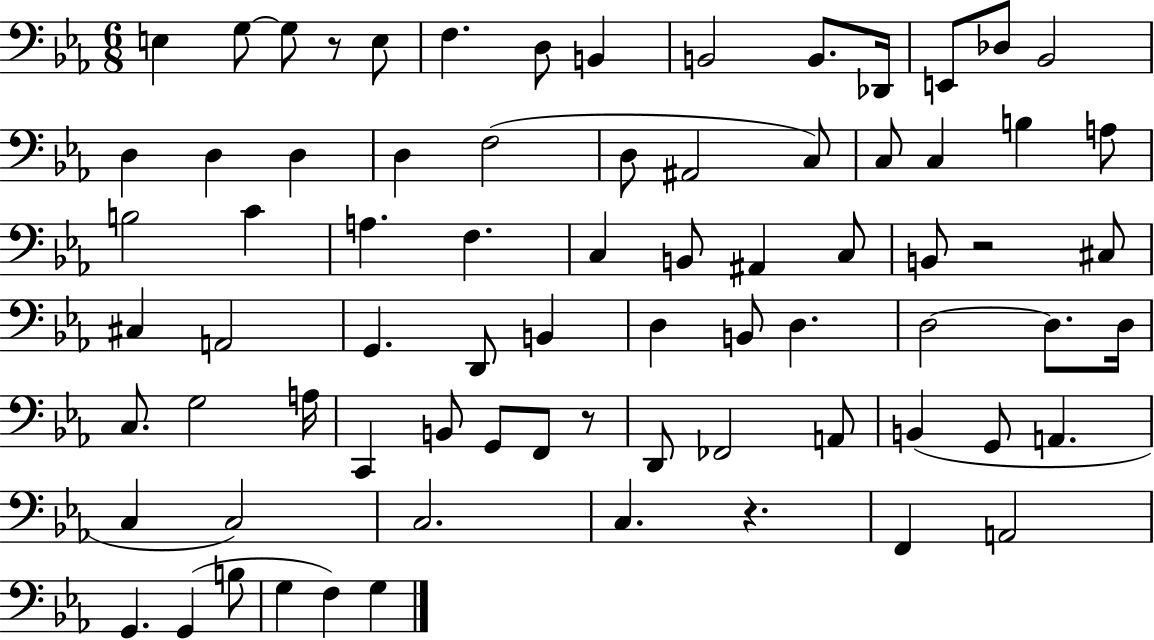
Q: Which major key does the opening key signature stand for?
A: Eb major